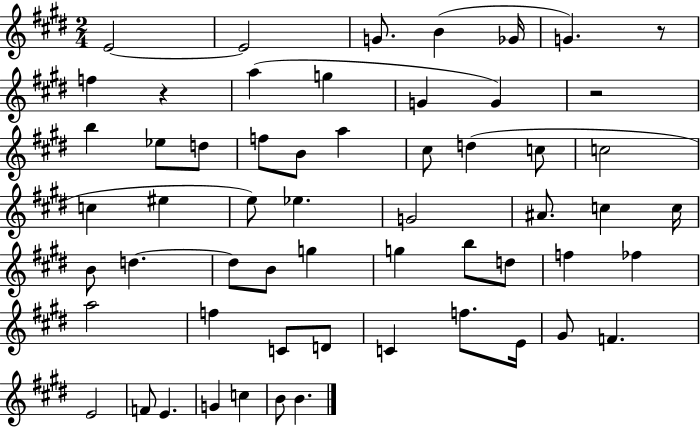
E4/h E4/h G4/e. B4/q Gb4/s G4/q. R/e F5/q R/q A5/q G5/q G4/q G4/q R/h B5/q Eb5/e D5/e F5/e B4/e A5/q C#5/e D5/q C5/e C5/h C5/q E#5/q E5/e Eb5/q. G4/h A#4/e. C5/q C5/s B4/e D5/q. D5/e B4/e G5/q G5/q B5/e D5/e F5/q Fb5/q A5/h F5/q C4/e D4/e C4/q F5/e. E4/s G#4/e F4/q. E4/h F4/e E4/q. G4/q C5/q B4/e B4/q.